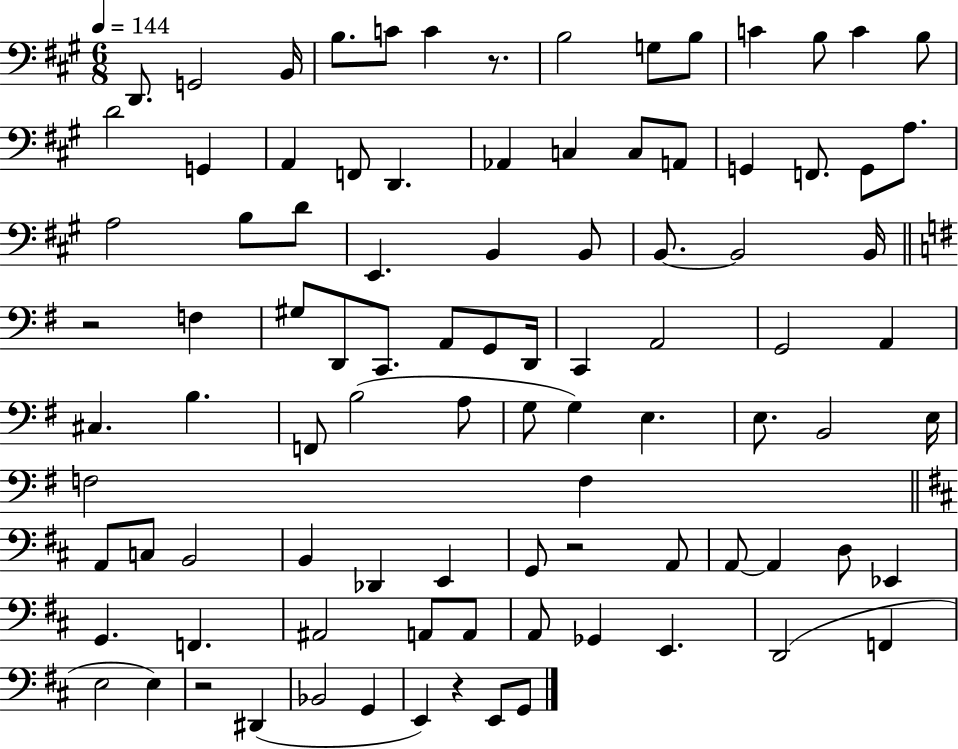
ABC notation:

X:1
T:
M:6/8
L:1/8
Q:1/4=144
K:A clef=bass
D,,3/2 =G,,4 B,,/2 | B,3/2 =C =C2 z3/2 | B,4 =G, B, | =C2 B, =C2 B, |
D4 =G,,2 | A,,2 =F,, D,,3 | _A,,2 =C,2 =C, =A,, | =G,,2 =F,,3/2 =G,, A,3/2 |
A,4 B, D | E,,3 B,,2 B,, | B,,3/2- B,,4 B,,/2 ||
K:Em clef=bass
z4 =F,2 | ^G, D,, C,,3/2 A,, =G,, D,,/2 | C,,2 A,,4 | G,,4 A,,2 |
^C,3 B,3 | =F,, (B,4 A, | G, G,2) E,3 | E,3/2 B,,4 E,/2 |
=F,4 =F,2 ||
K:D clef=bass
A,, =C, B,,4 | B,,2 _D,,2 E,,2 | G,, z4 A,, | A,,- A,,2 D, _E,,2 |
G,,3 =F,,3 | ^A,,4 =A,, =A,, | A,, _G,,2 E,,3 | (D,,4 =F,,2 |
E,4 E,2) | z4 (^D,,2 | _B,,4 G,,2 | E,,2) z2 E,, G,, |]